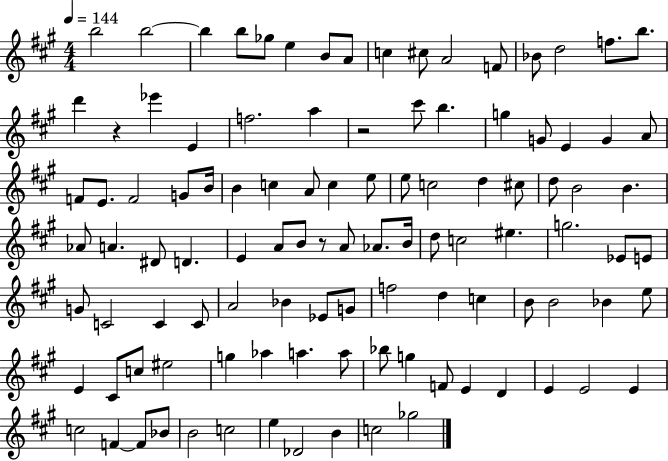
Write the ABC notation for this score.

X:1
T:
M:4/4
L:1/8
Q:1/4=144
K:A
b4 b4- | b2 b _g e2 B A | =c2 ^c A4 =F | _B d4 =f3/2 =b3/2 |
d'2 z2 _e'2 =E2 | =f6 a2 | z4 c' b3 | =g2 =G E2 =G2 A |
=F E3/2 =F4 =G B/2 | B2 =c2 A =c2 e | e =c4 d2 ^c | d B4 B3 |
_A =A3 ^D =D3 | E2 A B z A _A3/2 B/2 | d =c4 ^e3 | =g6 _E =E |
=G =C4 =C2 =C | A4 _B2 _E =G | =f4 d2 =c2 | B B4 _B2 e |
E2 C =c ^e4 | =g2 _a2 =a3 =a | _b =g2 =F E2 D2 | E2 E4 E2 |
=c4 =F2- =F _B | B4 =c4 | e2 _D4 B2 | =c4 _g4 |]